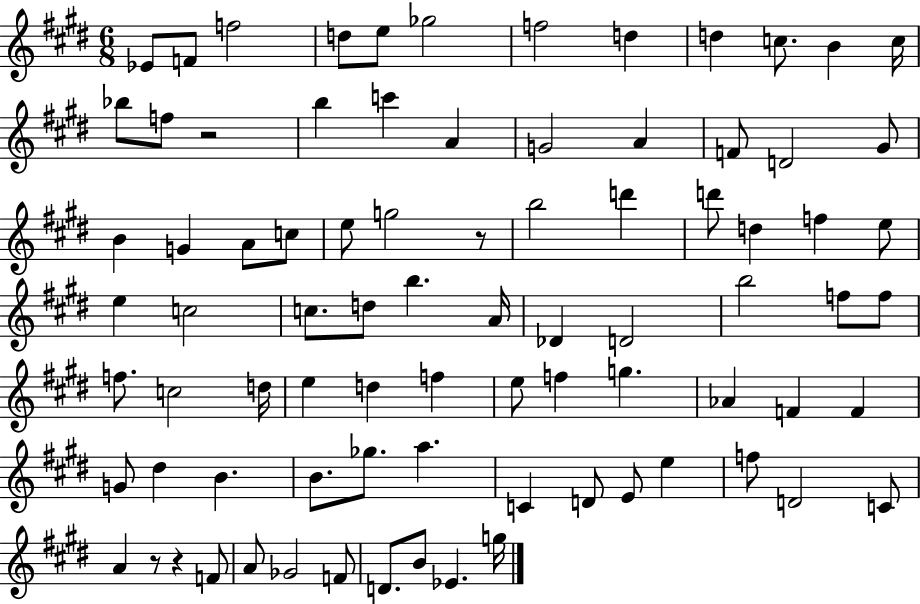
{
  \clef treble
  \numericTimeSignature
  \time 6/8
  \key e \major
  ees'8 f'8 f''2 | d''8 e''8 ges''2 | f''2 d''4 | d''4 c''8. b'4 c''16 | \break bes''8 f''8 r2 | b''4 c'''4 a'4 | g'2 a'4 | f'8 d'2 gis'8 | \break b'4 g'4 a'8 c''8 | e''8 g''2 r8 | b''2 d'''4 | d'''8 d''4 f''4 e''8 | \break e''4 c''2 | c''8. d''8 b''4. a'16 | des'4 d'2 | b''2 f''8 f''8 | \break f''8. c''2 d''16 | e''4 d''4 f''4 | e''8 f''4 g''4. | aes'4 f'4 f'4 | \break g'8 dis''4 b'4. | b'8. ges''8. a''4. | c'4 d'8 e'8 e''4 | f''8 d'2 c'8 | \break a'4 r8 r4 f'8 | a'8 ges'2 f'8 | d'8. b'8 ees'4. g''16 | \bar "|."
}